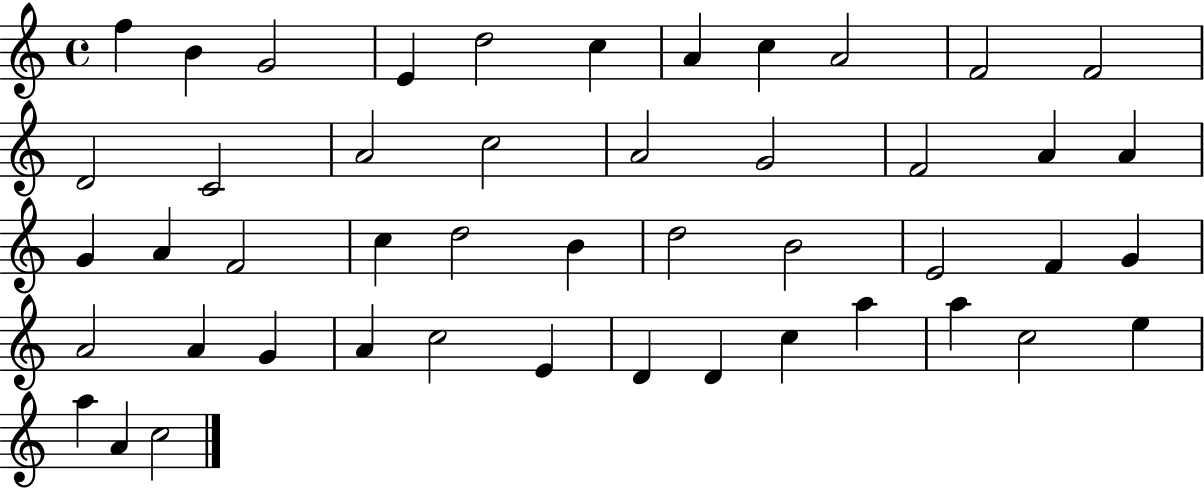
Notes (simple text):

F5/q B4/q G4/h E4/q D5/h C5/q A4/q C5/q A4/h F4/h F4/h D4/h C4/h A4/h C5/h A4/h G4/h F4/h A4/q A4/q G4/q A4/q F4/h C5/q D5/h B4/q D5/h B4/h E4/h F4/q G4/q A4/h A4/q G4/q A4/q C5/h E4/q D4/q D4/q C5/q A5/q A5/q C5/h E5/q A5/q A4/q C5/h